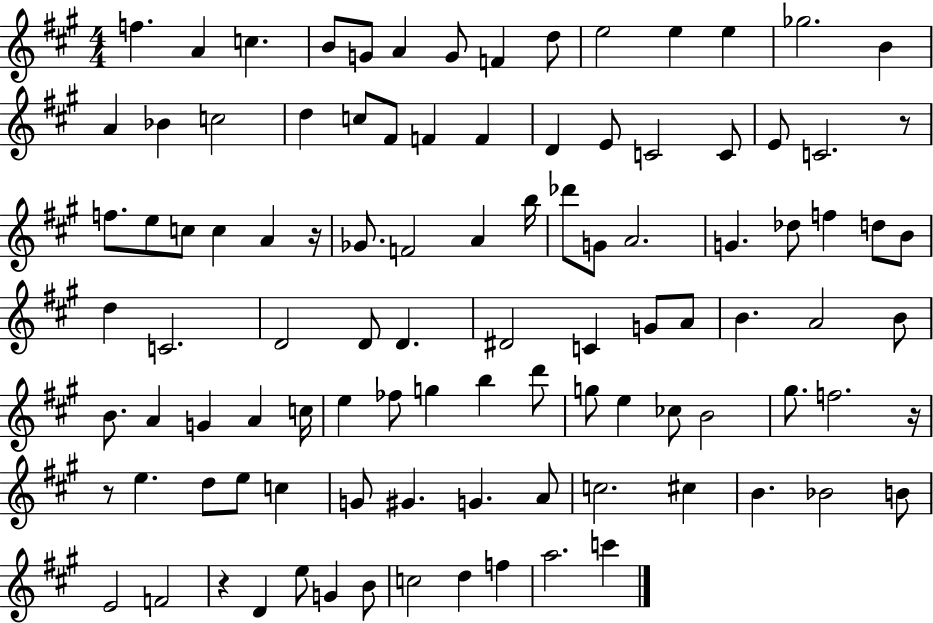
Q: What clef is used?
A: treble